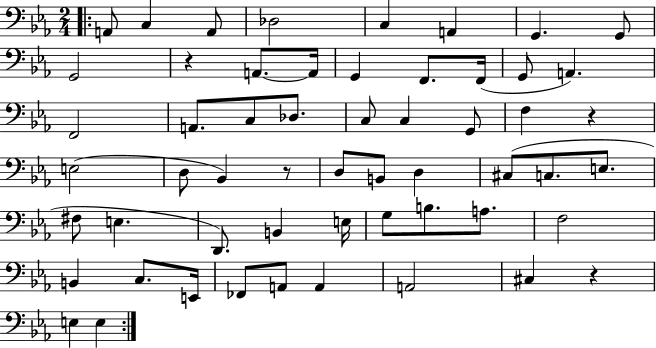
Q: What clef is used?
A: bass